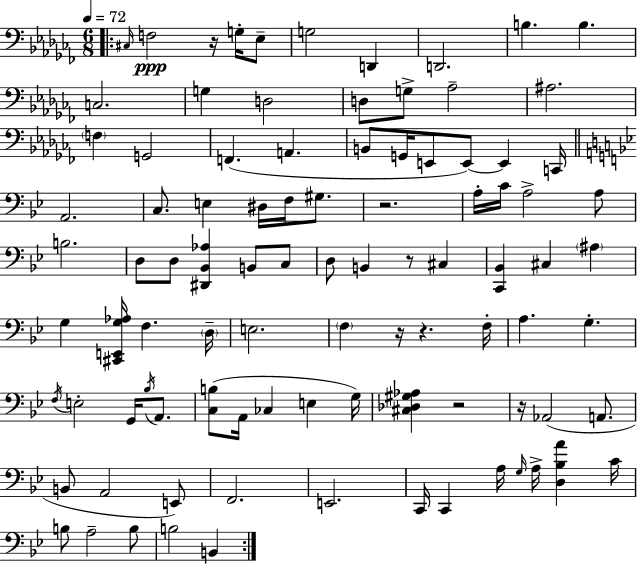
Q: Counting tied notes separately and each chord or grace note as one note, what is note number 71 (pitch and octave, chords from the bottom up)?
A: B2